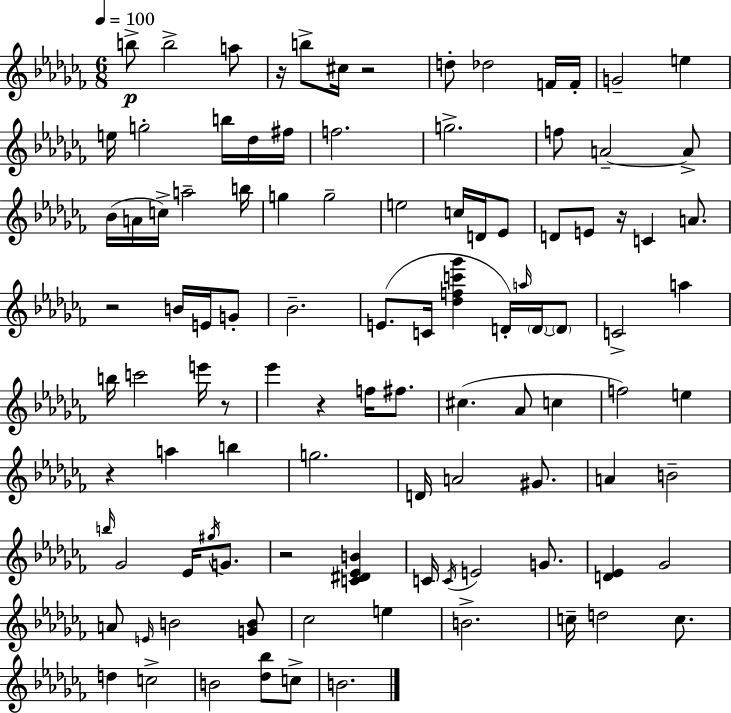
X:1
T:
M:6/8
L:1/8
Q:1/4=100
K:Abm
!p!!accent!=b !accent!=b4 =a | z/2 !accent!=b ^c/2 z4 | .=d _d4 =F/2 .=F/2 | !tenuto!=G4 =e2 |
=e/2 .=g4 =b/2 d/2 ^f/2 | =f6 | !accent!=g6 | =f !tenuto!=A4- !accent!=A |
(B/2 =A/2 !accent!=c/2) !tenuto!=a4 =b/2 | =g2 !tenuto!=g4 | =e4 =c/2 =D/2 _E | =D =E z/2 =C2 =A3/2 |
z4 =B/2 =E/2 .=G | !tenuto!B6 | (=E3/2 =C/2 [d=f=c'g']2 .=D/2) {=a/2} =D/2- =D | !accent!=C4 =a2 |
=b/2 =c'4 =e'/2 z | e'2 z2 =f/2 ^f3/2 | (^c3 A =c2 | =f4) =e2 |
z2 =a2 =b2 | =g6 | =D/2 =A4 ^G3/2 | =A2 !tenuto!=B4 |
{=b/2} G4 E/2 {/^g/2} =G3/2 | z4 [=C^DE=B]2 | =C/2 {/=C/2} =E4 =G3/2 | [=DE]2 G4 |
=A {=E/2} =B4 [=G=B] | c4 =e2 | !accent!=B6 | !tenuto!=c/2 =d4 =c3/2 |
=d2 !accent!=c4 | =B4 [d_b] !accent!=c | =B6 |]